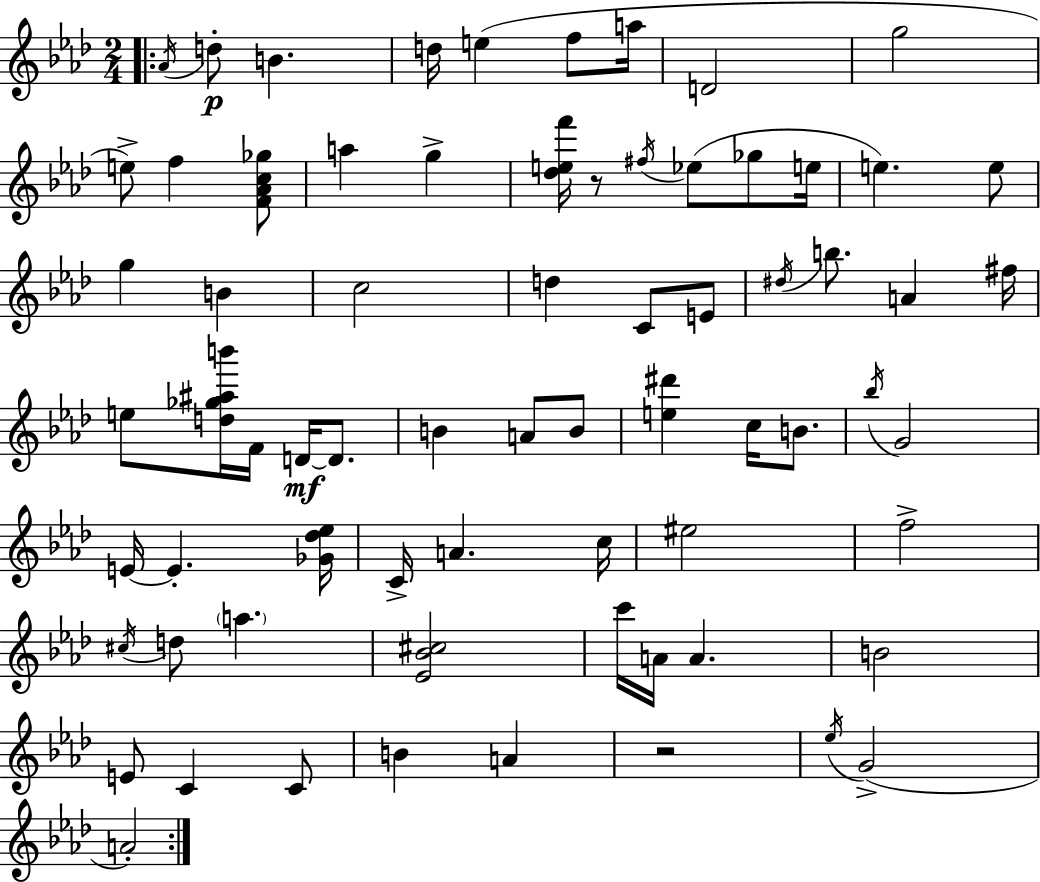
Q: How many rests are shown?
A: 2